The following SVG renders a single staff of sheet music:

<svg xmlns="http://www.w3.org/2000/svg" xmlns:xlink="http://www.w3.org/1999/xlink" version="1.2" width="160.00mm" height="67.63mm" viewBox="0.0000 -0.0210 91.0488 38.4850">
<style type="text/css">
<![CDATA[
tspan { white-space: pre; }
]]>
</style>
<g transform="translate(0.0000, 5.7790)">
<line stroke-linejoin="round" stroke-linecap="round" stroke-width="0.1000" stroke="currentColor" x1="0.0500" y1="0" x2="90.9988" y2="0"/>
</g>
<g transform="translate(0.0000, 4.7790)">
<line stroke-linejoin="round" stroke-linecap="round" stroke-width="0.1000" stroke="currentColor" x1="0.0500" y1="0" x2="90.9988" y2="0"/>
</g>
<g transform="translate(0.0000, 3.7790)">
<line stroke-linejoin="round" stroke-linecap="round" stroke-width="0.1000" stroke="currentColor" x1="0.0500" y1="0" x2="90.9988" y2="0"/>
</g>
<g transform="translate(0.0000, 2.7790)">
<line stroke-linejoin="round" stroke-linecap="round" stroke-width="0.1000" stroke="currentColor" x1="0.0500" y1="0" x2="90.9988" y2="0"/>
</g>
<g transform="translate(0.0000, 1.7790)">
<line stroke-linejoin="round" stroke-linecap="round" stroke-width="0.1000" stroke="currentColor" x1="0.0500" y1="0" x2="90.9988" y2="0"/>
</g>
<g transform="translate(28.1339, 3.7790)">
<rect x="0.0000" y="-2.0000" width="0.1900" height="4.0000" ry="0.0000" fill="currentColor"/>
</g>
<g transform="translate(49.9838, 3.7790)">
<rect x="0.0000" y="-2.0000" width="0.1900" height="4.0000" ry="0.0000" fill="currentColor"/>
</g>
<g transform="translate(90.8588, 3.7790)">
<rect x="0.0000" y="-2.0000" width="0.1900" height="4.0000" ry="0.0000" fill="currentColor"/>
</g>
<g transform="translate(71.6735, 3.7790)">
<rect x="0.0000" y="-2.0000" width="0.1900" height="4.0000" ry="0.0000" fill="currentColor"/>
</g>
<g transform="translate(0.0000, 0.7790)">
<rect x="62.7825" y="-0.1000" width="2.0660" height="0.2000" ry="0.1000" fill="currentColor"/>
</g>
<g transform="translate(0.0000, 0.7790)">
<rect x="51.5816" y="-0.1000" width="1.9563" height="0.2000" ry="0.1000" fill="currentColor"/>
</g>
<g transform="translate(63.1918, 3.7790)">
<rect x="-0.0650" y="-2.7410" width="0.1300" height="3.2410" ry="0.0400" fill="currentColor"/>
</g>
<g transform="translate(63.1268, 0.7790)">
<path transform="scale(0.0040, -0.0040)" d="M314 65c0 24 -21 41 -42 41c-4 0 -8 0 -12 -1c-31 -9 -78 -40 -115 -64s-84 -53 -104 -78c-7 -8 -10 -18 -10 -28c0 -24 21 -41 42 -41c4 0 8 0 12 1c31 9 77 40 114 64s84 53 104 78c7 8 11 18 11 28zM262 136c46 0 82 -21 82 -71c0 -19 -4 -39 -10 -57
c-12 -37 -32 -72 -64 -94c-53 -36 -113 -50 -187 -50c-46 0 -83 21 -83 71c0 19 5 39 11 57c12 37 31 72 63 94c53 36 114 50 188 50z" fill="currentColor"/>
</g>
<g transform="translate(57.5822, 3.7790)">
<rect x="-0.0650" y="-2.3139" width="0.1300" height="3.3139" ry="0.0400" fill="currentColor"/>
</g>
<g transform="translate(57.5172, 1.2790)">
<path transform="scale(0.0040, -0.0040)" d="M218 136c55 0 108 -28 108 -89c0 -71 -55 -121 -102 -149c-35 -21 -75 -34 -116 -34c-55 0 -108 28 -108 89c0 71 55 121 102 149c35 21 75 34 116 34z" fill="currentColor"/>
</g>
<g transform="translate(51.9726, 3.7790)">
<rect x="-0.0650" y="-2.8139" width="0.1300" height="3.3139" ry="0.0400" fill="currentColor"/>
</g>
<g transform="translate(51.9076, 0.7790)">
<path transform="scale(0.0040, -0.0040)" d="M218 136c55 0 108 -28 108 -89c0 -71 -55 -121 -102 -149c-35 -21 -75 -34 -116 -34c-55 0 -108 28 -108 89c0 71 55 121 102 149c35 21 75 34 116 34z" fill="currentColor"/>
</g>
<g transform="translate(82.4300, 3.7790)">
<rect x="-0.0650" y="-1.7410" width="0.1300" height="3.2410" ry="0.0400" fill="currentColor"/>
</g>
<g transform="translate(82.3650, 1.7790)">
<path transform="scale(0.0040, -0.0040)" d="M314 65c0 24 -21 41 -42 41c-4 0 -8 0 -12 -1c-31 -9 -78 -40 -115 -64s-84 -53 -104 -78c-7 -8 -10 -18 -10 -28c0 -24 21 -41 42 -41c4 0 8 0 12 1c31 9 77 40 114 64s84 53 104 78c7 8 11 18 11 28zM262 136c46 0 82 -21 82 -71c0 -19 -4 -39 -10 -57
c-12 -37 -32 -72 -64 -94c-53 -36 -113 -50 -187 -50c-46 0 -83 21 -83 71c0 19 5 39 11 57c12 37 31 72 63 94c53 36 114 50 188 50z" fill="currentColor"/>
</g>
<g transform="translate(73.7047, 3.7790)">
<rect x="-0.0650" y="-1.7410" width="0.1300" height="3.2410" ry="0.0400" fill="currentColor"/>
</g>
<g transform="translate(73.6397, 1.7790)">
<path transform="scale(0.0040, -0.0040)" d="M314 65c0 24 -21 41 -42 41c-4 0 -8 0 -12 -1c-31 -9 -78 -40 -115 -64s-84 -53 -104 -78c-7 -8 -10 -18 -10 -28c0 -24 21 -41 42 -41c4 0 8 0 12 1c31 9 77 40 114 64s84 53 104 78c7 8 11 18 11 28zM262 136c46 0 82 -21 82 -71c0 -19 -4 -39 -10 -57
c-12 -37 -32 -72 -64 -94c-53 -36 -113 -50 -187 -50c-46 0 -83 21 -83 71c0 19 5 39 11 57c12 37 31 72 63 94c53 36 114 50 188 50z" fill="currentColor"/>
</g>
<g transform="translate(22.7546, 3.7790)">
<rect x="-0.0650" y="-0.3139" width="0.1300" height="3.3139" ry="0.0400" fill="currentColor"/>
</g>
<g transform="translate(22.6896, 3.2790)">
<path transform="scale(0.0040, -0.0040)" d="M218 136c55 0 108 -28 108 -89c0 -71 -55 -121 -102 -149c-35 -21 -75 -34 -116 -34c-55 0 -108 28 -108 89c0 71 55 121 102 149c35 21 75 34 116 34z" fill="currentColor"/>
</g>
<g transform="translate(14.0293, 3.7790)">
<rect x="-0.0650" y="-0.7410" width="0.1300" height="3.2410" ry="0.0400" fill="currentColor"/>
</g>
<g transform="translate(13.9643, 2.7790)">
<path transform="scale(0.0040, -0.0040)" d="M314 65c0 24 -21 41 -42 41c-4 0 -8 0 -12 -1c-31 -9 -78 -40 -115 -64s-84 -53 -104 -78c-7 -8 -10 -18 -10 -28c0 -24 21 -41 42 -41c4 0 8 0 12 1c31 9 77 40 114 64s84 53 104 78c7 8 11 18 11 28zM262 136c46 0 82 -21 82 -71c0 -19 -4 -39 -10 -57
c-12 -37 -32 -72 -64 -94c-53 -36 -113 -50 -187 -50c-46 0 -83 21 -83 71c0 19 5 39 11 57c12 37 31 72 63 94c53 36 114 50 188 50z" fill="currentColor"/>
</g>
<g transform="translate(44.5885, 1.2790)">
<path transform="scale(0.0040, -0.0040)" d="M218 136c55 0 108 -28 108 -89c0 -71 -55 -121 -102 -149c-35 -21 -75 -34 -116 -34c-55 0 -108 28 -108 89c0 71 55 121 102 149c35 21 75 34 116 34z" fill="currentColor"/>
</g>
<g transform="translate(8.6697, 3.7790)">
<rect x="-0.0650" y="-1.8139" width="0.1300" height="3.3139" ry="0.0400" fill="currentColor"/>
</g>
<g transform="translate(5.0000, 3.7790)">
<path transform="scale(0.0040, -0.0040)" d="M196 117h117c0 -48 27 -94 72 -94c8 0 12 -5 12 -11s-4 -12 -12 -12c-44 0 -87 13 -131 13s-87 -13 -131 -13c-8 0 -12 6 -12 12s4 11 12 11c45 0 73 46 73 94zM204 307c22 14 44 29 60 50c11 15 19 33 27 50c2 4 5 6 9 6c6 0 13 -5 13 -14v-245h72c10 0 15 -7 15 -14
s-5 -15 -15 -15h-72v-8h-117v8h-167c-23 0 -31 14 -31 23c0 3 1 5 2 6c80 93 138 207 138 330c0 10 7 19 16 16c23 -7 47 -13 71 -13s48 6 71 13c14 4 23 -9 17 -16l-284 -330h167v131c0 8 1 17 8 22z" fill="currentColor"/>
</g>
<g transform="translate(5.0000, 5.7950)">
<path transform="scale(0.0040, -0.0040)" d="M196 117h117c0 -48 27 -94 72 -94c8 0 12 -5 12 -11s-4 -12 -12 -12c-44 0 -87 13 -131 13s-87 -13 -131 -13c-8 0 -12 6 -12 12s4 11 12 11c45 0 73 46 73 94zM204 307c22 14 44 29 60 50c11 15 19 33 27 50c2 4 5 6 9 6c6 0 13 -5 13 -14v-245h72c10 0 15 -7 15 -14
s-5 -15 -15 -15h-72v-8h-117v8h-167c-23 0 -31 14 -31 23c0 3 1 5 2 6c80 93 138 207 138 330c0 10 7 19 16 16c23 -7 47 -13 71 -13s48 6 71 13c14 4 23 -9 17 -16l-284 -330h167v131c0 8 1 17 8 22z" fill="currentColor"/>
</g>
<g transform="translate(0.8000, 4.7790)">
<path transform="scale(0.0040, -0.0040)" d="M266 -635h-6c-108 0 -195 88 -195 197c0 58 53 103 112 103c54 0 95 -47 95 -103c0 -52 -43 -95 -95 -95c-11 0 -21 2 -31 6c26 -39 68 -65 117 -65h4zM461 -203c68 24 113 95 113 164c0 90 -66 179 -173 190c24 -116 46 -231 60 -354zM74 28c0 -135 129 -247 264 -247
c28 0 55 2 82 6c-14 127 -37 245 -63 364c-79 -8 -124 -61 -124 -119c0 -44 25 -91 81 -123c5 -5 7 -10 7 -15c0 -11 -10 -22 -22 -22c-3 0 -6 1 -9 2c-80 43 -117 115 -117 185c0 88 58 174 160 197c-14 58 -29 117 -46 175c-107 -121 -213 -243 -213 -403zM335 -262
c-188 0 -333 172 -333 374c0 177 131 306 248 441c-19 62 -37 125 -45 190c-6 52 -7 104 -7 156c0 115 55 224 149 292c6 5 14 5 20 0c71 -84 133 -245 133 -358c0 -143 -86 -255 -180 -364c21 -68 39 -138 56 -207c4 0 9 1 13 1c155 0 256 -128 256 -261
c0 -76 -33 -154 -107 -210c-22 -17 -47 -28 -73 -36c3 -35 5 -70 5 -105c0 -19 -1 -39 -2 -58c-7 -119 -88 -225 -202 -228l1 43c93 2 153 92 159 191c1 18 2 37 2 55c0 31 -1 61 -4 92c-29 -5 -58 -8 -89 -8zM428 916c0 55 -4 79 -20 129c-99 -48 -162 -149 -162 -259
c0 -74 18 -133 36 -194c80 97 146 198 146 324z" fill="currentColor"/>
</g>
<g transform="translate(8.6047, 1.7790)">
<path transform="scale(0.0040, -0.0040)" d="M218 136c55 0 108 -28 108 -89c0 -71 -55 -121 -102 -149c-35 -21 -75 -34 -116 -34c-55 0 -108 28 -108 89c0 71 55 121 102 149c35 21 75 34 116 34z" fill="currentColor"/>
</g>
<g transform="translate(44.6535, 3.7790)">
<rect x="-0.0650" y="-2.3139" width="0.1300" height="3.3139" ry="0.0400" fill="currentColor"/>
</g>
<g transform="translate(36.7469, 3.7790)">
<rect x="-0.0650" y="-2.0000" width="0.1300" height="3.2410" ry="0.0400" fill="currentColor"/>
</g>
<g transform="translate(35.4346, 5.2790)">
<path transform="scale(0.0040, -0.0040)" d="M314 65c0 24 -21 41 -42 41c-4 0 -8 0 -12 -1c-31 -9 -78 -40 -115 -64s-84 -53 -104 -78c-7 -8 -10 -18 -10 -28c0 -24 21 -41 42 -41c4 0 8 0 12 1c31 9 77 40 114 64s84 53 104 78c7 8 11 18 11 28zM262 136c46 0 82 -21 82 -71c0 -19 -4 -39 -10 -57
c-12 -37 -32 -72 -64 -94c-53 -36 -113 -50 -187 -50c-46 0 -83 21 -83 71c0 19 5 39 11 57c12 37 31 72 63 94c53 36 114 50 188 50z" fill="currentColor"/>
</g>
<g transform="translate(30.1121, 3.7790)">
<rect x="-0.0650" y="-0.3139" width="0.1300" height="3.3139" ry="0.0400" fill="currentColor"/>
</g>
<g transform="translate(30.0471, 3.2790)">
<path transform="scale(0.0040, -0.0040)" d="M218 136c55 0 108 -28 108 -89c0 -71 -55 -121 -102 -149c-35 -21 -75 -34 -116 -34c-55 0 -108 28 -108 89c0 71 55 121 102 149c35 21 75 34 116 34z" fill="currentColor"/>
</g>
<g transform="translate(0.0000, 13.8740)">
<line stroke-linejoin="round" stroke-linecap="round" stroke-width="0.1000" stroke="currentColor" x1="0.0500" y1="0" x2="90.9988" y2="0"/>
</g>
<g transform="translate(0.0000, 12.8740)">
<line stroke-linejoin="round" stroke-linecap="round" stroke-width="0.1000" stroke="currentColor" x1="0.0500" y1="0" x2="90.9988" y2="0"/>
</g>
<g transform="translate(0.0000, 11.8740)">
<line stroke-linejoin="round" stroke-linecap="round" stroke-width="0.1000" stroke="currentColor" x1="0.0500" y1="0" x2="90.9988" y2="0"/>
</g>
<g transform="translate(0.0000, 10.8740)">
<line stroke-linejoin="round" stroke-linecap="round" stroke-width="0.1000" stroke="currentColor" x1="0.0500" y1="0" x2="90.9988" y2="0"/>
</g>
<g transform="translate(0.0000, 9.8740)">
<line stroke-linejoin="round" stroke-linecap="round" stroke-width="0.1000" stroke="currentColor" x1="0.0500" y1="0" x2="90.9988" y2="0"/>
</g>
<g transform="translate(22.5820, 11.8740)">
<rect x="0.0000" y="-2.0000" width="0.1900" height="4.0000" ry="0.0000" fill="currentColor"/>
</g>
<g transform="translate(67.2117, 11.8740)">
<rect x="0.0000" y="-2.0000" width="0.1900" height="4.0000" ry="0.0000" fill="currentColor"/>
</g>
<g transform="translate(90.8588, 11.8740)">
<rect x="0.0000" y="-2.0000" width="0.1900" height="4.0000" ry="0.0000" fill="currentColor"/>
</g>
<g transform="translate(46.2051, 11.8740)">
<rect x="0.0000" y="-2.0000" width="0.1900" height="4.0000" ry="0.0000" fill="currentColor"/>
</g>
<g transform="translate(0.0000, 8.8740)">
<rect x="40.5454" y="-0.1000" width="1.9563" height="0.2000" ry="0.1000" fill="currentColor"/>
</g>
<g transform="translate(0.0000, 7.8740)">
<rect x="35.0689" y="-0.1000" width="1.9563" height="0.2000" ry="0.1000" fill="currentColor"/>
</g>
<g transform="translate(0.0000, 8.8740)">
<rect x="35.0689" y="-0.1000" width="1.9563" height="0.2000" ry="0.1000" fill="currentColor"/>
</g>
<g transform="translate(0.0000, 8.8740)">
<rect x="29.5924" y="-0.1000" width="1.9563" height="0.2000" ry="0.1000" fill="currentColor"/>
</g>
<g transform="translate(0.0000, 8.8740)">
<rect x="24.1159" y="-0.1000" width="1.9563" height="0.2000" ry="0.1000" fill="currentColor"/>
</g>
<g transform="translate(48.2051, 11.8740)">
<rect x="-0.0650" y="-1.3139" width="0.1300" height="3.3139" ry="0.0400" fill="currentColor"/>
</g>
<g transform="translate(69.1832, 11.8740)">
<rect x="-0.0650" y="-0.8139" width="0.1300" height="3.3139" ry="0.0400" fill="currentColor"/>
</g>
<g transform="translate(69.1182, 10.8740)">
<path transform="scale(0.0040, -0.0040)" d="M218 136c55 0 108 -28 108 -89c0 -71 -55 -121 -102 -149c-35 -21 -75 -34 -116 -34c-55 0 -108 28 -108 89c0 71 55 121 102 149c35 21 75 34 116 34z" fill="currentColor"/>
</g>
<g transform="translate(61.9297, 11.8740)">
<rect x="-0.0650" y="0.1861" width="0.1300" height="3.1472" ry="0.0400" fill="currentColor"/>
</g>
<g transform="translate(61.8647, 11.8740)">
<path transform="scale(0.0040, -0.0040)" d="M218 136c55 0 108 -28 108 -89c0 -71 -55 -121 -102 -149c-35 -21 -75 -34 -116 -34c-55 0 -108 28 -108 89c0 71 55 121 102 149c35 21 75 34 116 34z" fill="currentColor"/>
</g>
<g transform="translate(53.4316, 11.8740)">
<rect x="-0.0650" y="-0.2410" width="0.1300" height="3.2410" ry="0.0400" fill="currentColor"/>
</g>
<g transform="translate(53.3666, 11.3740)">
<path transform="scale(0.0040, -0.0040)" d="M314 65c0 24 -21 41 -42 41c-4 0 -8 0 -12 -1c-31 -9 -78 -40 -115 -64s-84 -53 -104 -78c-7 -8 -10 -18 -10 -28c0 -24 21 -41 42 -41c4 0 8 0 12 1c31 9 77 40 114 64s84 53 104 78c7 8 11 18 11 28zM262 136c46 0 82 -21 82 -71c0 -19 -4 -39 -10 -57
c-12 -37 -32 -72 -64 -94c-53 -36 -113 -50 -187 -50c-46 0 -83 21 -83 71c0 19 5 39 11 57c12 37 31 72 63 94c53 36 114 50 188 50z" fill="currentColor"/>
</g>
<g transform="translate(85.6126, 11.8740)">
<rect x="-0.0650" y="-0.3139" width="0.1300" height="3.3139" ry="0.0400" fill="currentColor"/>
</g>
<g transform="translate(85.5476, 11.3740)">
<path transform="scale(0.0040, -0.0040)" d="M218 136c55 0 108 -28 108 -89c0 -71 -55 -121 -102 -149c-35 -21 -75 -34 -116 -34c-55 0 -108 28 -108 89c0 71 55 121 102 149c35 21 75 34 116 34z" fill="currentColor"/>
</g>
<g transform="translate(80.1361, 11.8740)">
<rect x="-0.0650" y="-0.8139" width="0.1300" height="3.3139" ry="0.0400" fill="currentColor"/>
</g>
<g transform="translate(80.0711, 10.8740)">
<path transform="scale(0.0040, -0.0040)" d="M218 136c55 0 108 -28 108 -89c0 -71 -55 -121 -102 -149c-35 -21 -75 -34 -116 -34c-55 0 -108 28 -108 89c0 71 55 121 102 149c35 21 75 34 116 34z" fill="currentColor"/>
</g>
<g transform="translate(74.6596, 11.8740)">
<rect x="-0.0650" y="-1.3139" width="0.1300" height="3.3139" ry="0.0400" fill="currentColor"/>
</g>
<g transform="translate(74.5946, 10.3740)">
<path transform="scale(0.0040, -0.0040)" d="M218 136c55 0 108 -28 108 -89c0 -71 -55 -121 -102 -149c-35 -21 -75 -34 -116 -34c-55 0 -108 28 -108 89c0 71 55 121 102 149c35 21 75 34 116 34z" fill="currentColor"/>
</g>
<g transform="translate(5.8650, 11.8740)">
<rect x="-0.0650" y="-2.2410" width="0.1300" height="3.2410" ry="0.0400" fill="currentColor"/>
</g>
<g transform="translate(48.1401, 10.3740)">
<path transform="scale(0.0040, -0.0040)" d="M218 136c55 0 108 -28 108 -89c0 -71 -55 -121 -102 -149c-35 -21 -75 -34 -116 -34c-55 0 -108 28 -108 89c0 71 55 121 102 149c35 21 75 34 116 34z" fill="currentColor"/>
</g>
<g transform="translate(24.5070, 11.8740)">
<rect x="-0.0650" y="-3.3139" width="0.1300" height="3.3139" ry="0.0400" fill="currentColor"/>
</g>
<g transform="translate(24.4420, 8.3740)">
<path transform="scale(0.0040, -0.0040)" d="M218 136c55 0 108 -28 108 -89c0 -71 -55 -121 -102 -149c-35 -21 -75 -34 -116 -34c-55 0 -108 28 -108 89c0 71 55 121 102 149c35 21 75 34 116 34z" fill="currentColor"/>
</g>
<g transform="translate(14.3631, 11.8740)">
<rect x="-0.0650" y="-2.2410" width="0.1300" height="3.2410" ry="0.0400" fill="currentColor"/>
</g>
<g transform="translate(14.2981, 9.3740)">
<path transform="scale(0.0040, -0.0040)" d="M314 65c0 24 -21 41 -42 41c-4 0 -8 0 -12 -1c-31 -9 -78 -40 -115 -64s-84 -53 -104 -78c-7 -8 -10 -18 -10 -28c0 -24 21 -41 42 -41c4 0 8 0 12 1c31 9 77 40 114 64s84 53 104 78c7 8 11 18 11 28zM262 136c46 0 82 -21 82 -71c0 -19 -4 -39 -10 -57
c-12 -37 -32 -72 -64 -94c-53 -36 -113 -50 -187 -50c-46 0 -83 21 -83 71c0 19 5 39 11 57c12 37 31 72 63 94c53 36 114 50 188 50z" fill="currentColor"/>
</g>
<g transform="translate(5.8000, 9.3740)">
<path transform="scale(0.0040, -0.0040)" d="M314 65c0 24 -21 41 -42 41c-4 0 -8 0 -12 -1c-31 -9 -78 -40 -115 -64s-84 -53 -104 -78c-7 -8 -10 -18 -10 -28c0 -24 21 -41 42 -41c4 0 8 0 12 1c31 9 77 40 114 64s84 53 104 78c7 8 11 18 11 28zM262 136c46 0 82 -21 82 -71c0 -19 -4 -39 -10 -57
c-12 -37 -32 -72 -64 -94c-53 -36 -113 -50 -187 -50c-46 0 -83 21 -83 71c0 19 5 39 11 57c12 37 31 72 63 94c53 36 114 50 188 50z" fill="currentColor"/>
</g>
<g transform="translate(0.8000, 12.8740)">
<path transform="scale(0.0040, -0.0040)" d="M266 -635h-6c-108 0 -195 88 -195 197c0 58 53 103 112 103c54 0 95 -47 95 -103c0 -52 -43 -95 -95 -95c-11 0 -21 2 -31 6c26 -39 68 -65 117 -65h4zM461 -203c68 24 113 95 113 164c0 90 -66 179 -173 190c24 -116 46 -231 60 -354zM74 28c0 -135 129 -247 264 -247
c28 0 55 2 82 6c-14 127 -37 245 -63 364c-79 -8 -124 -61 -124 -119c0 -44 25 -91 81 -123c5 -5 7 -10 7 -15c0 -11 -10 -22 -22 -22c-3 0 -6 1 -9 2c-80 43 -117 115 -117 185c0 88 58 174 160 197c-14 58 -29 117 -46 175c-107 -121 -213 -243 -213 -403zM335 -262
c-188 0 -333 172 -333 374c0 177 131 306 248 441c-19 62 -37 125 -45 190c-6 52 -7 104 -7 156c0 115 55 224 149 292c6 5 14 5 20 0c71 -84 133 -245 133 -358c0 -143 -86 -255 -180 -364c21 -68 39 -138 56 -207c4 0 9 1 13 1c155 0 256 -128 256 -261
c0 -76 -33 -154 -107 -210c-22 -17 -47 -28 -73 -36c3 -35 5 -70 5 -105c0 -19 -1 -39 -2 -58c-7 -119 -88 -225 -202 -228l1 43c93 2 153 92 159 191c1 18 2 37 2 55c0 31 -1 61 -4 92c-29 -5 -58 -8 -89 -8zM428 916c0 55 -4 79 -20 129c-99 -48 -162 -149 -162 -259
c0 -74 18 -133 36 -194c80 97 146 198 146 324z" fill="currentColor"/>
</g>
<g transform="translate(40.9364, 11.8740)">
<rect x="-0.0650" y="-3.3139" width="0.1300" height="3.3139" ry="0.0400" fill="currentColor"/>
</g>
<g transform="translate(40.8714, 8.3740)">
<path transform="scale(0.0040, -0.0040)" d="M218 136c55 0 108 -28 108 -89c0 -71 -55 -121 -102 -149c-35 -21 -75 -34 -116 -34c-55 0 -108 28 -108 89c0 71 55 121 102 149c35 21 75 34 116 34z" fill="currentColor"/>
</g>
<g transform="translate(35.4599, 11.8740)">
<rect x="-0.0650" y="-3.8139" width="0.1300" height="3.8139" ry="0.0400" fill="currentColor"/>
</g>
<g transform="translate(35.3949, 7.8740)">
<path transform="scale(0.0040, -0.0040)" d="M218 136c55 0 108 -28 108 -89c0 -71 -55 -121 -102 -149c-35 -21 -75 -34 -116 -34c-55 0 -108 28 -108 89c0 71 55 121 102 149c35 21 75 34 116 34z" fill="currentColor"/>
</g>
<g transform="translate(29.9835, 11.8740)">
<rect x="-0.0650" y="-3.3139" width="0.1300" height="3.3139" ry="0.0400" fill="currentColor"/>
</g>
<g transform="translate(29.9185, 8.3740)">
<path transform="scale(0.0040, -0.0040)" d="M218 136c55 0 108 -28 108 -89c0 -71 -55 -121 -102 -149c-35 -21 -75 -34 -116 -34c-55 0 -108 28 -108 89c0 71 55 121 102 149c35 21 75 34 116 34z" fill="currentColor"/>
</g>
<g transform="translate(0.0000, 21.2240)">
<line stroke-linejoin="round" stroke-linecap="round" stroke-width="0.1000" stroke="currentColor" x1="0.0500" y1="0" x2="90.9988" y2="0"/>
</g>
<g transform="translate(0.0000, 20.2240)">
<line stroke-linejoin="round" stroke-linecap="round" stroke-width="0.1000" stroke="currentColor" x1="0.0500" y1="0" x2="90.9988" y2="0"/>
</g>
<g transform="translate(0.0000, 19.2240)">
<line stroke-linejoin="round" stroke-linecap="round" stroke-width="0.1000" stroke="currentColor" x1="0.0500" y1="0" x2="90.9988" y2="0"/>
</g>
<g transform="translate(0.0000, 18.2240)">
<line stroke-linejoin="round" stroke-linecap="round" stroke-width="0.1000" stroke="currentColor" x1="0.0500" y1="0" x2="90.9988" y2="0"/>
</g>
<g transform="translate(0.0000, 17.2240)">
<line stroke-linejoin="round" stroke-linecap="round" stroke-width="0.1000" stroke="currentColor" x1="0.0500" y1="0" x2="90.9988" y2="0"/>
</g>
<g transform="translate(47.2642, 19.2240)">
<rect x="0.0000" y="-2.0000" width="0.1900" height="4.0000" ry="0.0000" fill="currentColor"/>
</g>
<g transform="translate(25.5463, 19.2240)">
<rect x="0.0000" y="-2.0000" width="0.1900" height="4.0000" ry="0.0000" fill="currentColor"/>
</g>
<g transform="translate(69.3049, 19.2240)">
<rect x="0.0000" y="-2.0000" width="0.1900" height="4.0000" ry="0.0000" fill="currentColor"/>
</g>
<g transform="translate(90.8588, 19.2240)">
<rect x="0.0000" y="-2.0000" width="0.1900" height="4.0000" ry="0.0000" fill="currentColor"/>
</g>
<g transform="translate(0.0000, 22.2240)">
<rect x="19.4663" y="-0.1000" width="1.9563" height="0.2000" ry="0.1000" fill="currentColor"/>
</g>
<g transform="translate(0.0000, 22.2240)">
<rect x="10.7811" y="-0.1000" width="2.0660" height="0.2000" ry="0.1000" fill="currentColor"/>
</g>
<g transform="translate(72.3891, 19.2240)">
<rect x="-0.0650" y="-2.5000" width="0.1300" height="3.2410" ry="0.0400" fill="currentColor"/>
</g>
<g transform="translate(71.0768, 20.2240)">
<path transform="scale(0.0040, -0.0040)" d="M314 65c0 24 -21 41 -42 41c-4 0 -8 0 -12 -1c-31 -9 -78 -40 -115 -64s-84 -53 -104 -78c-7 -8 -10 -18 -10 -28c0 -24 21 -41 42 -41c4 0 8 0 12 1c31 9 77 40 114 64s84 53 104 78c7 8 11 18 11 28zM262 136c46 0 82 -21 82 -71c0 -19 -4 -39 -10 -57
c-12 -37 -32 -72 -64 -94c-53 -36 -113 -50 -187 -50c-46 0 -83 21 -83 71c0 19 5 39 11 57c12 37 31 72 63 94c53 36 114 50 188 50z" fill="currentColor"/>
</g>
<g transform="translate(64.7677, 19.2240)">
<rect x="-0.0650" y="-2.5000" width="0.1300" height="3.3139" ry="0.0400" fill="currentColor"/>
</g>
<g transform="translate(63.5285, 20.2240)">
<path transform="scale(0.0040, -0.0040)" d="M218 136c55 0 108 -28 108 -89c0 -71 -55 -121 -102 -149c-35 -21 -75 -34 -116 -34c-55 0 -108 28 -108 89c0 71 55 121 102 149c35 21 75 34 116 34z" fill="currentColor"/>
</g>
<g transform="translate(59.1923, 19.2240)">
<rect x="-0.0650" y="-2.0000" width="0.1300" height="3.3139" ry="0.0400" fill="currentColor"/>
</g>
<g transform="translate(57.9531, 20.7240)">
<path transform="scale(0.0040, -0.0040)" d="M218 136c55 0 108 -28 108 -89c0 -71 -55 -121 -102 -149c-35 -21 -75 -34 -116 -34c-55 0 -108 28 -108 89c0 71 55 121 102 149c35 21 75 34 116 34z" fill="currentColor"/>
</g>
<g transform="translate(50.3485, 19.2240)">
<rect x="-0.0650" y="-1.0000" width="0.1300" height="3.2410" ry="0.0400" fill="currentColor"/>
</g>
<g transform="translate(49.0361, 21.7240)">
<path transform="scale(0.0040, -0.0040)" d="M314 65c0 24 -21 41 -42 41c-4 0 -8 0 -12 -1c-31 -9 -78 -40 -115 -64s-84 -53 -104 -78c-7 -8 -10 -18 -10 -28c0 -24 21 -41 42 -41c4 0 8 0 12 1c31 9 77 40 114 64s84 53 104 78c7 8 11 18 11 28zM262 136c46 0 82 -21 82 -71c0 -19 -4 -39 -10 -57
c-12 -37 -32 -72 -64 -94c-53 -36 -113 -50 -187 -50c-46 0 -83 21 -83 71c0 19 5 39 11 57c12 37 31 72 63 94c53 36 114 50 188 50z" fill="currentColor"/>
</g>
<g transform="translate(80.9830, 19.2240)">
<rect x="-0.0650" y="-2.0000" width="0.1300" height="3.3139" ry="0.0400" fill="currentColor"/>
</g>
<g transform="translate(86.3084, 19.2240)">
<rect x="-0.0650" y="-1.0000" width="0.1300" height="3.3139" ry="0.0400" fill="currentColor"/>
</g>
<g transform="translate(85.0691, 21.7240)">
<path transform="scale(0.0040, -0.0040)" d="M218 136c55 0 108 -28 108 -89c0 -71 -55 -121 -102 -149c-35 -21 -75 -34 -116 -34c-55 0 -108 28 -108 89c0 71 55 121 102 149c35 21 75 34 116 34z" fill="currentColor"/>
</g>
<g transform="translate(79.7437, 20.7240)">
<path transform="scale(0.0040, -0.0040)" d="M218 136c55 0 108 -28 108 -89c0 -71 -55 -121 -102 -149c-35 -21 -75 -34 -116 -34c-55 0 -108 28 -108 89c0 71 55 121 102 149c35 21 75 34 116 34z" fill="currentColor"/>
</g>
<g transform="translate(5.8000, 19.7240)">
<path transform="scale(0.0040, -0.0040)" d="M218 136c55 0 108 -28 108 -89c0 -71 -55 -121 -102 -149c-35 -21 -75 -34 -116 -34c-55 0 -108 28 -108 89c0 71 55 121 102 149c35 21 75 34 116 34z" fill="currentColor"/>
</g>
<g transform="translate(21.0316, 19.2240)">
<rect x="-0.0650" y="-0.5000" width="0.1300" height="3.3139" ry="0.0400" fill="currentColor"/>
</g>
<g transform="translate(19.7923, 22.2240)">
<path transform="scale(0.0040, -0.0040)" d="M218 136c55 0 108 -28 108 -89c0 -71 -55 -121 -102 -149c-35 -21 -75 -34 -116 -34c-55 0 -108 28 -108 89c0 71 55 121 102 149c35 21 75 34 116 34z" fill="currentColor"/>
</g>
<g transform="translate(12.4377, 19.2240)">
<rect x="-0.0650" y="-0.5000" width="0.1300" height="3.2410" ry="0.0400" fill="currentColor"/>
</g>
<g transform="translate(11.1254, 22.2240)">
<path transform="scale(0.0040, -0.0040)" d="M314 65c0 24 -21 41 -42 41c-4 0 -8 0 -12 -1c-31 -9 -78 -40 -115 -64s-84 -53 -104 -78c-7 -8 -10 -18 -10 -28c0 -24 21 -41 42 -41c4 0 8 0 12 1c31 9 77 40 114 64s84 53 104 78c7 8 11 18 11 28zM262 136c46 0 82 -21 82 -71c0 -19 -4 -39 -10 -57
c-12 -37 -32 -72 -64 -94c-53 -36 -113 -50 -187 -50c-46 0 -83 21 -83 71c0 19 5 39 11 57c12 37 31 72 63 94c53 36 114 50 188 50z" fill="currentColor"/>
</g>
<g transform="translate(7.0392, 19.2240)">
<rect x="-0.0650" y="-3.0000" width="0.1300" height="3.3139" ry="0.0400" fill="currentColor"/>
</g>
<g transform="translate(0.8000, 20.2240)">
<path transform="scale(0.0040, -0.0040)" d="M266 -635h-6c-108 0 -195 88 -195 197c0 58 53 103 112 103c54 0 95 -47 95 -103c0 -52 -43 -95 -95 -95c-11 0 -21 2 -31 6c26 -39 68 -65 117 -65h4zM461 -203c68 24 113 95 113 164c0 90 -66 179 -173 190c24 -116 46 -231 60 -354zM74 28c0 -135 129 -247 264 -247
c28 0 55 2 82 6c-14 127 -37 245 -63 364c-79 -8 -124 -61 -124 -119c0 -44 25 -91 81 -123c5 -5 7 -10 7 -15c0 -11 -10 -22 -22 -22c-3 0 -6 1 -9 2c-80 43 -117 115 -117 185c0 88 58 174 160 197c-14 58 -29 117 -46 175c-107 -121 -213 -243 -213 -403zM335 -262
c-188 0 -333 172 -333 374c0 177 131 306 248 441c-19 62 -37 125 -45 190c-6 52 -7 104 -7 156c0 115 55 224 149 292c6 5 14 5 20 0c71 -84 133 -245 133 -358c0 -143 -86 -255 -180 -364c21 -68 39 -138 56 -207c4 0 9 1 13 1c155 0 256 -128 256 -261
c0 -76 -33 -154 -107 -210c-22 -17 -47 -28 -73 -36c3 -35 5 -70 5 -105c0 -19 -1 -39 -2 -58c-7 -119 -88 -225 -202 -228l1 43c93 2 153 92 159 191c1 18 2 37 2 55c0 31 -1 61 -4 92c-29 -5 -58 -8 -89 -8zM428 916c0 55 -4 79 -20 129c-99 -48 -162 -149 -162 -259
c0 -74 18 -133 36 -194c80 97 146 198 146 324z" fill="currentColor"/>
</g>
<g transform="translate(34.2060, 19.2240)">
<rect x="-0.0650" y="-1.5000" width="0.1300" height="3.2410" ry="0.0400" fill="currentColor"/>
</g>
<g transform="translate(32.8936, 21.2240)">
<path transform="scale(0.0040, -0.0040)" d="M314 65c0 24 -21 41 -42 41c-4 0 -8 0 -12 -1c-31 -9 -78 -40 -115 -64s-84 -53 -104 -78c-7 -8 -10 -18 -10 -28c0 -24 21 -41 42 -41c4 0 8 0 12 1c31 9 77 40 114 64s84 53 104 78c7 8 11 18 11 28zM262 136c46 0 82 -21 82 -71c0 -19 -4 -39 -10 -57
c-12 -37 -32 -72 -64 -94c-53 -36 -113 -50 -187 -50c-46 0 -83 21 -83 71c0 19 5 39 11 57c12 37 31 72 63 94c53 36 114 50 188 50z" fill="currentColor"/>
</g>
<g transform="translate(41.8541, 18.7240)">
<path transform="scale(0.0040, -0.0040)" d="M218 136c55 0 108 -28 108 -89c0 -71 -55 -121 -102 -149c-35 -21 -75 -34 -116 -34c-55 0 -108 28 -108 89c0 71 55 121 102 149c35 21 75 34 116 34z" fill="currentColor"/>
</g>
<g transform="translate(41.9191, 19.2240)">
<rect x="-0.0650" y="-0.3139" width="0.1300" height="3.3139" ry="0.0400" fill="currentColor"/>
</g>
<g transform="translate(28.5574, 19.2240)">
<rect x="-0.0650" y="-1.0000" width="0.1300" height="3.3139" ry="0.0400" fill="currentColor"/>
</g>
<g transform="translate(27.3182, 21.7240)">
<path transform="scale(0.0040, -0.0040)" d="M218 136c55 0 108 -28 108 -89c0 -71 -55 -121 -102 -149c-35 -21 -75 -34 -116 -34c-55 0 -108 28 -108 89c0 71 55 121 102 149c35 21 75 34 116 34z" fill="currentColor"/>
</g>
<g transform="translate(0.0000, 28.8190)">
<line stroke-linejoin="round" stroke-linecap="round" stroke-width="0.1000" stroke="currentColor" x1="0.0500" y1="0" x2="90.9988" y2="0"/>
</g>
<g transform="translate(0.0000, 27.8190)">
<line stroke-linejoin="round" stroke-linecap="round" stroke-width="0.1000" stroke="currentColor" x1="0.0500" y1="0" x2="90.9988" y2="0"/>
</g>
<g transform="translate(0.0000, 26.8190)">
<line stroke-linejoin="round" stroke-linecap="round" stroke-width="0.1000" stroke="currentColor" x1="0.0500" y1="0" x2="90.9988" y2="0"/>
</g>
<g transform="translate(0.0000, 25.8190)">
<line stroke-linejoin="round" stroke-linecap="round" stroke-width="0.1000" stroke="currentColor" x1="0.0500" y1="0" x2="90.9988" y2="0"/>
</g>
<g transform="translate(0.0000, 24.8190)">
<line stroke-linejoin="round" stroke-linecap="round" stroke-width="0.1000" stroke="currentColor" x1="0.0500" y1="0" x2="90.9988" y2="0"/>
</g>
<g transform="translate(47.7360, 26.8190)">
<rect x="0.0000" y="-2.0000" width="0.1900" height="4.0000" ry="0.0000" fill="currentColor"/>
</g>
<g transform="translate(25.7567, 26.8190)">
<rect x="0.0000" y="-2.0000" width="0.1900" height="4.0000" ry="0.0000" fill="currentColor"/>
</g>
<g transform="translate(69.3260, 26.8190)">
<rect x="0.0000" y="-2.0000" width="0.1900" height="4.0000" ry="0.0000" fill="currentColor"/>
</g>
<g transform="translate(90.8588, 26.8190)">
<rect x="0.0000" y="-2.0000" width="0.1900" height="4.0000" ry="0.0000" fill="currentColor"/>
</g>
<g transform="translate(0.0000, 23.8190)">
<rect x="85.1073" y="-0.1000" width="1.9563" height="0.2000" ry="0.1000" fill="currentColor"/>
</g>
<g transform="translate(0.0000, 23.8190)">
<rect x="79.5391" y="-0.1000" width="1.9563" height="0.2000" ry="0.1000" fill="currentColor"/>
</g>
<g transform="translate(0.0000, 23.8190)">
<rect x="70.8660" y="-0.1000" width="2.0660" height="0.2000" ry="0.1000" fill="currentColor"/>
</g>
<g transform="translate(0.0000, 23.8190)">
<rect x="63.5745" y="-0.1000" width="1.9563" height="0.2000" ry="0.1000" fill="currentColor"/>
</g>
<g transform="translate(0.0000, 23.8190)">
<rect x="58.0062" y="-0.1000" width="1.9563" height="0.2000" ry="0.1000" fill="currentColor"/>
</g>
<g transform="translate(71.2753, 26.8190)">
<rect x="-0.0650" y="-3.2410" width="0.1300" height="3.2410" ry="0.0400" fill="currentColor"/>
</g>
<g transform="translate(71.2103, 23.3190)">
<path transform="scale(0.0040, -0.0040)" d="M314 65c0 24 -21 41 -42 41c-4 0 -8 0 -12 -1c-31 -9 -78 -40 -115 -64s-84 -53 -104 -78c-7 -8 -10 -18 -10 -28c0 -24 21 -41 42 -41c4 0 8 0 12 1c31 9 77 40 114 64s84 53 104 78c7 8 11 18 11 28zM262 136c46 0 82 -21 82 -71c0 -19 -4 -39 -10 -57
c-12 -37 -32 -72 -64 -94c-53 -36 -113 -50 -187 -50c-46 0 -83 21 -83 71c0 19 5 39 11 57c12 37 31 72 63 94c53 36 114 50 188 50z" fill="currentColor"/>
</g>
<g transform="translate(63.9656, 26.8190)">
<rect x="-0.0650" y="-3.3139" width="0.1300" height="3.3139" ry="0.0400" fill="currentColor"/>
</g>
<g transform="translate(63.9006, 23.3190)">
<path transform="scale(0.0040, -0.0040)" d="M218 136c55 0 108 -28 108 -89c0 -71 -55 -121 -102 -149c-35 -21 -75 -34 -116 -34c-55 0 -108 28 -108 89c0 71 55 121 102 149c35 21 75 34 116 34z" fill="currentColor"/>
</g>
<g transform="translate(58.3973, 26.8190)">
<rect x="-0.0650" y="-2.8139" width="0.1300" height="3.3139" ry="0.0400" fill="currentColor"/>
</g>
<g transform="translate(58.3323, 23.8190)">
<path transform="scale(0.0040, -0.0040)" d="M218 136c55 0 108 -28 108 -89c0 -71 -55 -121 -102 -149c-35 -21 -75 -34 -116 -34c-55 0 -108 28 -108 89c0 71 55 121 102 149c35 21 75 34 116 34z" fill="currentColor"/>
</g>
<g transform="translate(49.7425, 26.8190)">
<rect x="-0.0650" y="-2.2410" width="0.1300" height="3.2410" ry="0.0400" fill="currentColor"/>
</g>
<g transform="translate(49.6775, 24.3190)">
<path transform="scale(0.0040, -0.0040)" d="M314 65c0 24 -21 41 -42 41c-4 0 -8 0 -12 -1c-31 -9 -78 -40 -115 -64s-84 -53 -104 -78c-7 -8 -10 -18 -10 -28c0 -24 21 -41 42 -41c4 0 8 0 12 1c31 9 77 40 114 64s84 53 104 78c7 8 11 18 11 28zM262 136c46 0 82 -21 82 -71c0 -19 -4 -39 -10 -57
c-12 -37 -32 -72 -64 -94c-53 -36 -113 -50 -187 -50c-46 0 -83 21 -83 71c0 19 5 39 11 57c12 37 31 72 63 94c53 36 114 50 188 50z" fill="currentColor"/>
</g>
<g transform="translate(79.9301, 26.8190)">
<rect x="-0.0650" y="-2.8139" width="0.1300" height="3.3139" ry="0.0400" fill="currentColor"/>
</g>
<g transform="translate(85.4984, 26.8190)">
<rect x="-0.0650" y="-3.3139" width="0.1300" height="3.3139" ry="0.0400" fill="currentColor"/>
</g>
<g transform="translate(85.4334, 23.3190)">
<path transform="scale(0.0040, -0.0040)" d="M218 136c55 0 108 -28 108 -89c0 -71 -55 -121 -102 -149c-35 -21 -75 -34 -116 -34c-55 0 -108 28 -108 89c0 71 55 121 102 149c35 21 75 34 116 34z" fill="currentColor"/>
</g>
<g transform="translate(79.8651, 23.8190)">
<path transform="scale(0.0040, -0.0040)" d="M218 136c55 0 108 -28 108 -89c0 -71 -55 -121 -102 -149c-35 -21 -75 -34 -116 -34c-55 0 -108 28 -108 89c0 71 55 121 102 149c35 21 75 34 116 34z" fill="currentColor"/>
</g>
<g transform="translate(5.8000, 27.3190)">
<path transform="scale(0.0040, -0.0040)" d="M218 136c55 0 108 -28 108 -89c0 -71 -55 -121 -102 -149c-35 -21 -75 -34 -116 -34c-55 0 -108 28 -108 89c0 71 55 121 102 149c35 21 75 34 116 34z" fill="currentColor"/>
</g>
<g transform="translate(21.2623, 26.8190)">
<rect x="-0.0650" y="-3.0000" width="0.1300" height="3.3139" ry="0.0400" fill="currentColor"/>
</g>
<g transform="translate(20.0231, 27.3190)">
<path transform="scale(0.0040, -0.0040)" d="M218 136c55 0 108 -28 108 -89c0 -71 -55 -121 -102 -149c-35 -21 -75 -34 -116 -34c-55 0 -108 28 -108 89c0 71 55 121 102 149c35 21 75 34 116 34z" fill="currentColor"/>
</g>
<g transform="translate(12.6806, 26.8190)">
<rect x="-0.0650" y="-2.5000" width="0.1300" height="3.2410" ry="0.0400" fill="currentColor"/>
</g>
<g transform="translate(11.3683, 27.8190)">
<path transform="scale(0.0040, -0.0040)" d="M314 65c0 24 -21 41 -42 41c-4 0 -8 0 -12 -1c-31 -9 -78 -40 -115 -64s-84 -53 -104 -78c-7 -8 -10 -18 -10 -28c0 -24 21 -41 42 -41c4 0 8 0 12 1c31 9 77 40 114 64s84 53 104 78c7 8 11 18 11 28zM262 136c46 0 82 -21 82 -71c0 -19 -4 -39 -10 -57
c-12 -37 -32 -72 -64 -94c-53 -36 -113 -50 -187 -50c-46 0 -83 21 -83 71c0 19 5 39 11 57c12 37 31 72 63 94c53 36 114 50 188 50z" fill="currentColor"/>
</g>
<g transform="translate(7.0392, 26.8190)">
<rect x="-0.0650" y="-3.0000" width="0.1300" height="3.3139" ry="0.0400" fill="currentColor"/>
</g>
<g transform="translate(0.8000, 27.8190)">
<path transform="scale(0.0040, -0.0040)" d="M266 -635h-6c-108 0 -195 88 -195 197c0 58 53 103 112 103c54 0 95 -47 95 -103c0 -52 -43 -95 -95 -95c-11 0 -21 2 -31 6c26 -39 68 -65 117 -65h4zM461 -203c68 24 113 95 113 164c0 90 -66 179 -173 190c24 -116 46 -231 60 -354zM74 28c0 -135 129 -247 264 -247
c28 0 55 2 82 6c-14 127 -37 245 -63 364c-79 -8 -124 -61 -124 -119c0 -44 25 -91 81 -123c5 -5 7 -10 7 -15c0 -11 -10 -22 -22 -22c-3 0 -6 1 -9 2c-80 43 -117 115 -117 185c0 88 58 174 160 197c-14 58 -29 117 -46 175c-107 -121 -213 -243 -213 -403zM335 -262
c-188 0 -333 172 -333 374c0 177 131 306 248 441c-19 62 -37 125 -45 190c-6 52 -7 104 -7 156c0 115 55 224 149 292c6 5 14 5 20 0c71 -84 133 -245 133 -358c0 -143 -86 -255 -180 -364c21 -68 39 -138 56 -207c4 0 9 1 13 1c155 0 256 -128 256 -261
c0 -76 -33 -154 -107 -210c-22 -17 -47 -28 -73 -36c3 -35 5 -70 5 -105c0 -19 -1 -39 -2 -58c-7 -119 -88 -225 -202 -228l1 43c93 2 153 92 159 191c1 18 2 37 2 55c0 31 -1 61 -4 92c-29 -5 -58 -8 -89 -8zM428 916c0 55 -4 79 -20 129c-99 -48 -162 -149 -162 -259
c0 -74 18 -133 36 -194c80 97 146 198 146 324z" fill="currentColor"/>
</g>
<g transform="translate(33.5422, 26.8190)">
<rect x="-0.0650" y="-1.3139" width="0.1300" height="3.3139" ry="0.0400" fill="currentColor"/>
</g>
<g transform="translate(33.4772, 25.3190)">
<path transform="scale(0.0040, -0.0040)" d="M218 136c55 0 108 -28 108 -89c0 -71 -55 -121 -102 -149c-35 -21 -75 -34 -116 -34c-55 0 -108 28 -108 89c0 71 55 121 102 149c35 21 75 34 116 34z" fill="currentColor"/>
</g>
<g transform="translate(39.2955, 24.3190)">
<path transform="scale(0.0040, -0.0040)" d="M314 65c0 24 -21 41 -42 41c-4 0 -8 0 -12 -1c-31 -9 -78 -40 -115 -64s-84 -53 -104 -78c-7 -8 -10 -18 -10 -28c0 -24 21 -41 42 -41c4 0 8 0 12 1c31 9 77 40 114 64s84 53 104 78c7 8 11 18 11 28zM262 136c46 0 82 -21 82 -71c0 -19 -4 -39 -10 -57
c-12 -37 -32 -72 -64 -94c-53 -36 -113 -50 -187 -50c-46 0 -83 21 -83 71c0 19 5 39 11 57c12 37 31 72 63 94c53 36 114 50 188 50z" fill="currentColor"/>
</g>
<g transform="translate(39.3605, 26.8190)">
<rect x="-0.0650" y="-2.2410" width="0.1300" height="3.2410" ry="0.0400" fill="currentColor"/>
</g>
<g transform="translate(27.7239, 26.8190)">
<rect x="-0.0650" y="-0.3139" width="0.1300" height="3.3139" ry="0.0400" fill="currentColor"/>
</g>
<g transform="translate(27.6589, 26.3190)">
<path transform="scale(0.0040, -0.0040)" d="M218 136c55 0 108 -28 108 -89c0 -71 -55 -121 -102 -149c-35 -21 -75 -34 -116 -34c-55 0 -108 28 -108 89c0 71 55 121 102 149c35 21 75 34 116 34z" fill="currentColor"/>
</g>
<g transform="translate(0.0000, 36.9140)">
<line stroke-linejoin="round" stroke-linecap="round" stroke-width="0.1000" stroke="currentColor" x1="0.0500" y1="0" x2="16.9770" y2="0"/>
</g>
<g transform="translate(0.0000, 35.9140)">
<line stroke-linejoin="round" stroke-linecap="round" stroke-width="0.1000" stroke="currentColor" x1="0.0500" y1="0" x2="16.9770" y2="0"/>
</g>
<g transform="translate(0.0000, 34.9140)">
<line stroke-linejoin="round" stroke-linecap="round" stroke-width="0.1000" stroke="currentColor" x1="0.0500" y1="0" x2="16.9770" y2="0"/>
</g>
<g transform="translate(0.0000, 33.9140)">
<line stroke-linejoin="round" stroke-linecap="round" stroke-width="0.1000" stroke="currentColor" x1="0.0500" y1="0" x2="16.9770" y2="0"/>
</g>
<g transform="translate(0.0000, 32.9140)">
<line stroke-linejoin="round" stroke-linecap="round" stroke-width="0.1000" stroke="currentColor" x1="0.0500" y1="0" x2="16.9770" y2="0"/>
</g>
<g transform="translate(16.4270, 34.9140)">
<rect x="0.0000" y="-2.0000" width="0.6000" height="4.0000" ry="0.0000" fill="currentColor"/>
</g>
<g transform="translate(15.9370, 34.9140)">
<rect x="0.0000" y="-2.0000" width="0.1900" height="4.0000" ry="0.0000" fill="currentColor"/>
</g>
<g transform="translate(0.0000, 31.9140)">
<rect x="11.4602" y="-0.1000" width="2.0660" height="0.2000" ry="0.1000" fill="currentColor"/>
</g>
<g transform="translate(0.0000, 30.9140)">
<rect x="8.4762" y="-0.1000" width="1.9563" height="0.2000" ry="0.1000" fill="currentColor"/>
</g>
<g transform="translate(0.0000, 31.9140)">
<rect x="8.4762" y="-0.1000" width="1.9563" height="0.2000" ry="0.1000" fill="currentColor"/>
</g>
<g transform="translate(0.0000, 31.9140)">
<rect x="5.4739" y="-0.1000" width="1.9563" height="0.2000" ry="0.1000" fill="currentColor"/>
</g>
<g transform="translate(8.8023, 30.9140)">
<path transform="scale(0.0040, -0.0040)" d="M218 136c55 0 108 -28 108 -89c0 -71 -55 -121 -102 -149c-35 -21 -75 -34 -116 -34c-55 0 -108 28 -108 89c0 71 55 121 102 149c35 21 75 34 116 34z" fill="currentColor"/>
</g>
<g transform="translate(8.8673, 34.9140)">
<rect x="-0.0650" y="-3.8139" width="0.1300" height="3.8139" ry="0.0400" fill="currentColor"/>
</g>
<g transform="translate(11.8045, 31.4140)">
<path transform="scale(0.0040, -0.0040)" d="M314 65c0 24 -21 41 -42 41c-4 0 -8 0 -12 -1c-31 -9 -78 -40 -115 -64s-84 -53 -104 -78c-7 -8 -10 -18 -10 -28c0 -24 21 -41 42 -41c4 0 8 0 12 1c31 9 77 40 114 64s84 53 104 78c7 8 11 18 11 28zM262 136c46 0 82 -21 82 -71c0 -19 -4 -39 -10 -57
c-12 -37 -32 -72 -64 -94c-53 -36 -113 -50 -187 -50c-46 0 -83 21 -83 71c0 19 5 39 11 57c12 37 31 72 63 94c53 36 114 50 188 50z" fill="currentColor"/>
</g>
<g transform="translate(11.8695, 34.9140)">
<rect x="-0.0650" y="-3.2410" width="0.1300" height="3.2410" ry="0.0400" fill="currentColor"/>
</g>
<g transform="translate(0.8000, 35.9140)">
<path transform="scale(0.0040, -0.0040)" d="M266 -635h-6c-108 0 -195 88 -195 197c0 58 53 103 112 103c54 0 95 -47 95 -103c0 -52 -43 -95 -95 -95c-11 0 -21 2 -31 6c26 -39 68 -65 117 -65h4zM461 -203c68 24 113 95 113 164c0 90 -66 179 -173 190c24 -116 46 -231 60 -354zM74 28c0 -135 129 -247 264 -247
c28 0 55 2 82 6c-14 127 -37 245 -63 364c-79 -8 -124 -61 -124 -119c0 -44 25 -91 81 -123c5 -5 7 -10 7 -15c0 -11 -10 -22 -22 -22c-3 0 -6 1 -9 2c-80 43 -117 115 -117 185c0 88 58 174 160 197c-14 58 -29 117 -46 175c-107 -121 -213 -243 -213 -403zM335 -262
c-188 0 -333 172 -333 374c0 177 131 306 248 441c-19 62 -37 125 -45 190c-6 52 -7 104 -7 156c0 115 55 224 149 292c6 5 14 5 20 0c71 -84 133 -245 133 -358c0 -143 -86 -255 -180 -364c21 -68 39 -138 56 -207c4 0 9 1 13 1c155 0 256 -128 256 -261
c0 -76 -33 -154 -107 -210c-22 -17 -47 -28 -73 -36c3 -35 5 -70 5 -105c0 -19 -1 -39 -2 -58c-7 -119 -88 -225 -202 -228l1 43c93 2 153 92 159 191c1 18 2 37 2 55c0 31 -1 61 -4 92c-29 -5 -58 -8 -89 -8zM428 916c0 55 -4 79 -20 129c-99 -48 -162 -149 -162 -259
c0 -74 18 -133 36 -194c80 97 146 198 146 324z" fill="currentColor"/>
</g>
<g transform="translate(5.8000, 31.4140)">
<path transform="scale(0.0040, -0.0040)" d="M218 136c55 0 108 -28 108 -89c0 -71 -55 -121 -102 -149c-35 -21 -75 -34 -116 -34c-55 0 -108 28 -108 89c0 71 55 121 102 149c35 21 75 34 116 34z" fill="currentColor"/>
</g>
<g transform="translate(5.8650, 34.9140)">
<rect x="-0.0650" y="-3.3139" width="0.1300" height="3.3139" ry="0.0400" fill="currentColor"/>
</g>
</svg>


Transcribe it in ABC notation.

X:1
T:
M:4/4
L:1/8
K:C
f2 d4 c2 | c2 F4 g2 | a2 g2 a4 | f4 f4 |
g4 g4 | b2 b2 c'2 b2 | e2 c4 B2 | d2 e2 d2 c2 |
A2 C4 C2 | D2 E4 c2 | D4 F2 G2 | G4 F2 D2 |
A2 G4 A2 | c2 e2 g4 | g4 a2 b2 | b4 a2 b2 |
b2 c'2 b4 |]